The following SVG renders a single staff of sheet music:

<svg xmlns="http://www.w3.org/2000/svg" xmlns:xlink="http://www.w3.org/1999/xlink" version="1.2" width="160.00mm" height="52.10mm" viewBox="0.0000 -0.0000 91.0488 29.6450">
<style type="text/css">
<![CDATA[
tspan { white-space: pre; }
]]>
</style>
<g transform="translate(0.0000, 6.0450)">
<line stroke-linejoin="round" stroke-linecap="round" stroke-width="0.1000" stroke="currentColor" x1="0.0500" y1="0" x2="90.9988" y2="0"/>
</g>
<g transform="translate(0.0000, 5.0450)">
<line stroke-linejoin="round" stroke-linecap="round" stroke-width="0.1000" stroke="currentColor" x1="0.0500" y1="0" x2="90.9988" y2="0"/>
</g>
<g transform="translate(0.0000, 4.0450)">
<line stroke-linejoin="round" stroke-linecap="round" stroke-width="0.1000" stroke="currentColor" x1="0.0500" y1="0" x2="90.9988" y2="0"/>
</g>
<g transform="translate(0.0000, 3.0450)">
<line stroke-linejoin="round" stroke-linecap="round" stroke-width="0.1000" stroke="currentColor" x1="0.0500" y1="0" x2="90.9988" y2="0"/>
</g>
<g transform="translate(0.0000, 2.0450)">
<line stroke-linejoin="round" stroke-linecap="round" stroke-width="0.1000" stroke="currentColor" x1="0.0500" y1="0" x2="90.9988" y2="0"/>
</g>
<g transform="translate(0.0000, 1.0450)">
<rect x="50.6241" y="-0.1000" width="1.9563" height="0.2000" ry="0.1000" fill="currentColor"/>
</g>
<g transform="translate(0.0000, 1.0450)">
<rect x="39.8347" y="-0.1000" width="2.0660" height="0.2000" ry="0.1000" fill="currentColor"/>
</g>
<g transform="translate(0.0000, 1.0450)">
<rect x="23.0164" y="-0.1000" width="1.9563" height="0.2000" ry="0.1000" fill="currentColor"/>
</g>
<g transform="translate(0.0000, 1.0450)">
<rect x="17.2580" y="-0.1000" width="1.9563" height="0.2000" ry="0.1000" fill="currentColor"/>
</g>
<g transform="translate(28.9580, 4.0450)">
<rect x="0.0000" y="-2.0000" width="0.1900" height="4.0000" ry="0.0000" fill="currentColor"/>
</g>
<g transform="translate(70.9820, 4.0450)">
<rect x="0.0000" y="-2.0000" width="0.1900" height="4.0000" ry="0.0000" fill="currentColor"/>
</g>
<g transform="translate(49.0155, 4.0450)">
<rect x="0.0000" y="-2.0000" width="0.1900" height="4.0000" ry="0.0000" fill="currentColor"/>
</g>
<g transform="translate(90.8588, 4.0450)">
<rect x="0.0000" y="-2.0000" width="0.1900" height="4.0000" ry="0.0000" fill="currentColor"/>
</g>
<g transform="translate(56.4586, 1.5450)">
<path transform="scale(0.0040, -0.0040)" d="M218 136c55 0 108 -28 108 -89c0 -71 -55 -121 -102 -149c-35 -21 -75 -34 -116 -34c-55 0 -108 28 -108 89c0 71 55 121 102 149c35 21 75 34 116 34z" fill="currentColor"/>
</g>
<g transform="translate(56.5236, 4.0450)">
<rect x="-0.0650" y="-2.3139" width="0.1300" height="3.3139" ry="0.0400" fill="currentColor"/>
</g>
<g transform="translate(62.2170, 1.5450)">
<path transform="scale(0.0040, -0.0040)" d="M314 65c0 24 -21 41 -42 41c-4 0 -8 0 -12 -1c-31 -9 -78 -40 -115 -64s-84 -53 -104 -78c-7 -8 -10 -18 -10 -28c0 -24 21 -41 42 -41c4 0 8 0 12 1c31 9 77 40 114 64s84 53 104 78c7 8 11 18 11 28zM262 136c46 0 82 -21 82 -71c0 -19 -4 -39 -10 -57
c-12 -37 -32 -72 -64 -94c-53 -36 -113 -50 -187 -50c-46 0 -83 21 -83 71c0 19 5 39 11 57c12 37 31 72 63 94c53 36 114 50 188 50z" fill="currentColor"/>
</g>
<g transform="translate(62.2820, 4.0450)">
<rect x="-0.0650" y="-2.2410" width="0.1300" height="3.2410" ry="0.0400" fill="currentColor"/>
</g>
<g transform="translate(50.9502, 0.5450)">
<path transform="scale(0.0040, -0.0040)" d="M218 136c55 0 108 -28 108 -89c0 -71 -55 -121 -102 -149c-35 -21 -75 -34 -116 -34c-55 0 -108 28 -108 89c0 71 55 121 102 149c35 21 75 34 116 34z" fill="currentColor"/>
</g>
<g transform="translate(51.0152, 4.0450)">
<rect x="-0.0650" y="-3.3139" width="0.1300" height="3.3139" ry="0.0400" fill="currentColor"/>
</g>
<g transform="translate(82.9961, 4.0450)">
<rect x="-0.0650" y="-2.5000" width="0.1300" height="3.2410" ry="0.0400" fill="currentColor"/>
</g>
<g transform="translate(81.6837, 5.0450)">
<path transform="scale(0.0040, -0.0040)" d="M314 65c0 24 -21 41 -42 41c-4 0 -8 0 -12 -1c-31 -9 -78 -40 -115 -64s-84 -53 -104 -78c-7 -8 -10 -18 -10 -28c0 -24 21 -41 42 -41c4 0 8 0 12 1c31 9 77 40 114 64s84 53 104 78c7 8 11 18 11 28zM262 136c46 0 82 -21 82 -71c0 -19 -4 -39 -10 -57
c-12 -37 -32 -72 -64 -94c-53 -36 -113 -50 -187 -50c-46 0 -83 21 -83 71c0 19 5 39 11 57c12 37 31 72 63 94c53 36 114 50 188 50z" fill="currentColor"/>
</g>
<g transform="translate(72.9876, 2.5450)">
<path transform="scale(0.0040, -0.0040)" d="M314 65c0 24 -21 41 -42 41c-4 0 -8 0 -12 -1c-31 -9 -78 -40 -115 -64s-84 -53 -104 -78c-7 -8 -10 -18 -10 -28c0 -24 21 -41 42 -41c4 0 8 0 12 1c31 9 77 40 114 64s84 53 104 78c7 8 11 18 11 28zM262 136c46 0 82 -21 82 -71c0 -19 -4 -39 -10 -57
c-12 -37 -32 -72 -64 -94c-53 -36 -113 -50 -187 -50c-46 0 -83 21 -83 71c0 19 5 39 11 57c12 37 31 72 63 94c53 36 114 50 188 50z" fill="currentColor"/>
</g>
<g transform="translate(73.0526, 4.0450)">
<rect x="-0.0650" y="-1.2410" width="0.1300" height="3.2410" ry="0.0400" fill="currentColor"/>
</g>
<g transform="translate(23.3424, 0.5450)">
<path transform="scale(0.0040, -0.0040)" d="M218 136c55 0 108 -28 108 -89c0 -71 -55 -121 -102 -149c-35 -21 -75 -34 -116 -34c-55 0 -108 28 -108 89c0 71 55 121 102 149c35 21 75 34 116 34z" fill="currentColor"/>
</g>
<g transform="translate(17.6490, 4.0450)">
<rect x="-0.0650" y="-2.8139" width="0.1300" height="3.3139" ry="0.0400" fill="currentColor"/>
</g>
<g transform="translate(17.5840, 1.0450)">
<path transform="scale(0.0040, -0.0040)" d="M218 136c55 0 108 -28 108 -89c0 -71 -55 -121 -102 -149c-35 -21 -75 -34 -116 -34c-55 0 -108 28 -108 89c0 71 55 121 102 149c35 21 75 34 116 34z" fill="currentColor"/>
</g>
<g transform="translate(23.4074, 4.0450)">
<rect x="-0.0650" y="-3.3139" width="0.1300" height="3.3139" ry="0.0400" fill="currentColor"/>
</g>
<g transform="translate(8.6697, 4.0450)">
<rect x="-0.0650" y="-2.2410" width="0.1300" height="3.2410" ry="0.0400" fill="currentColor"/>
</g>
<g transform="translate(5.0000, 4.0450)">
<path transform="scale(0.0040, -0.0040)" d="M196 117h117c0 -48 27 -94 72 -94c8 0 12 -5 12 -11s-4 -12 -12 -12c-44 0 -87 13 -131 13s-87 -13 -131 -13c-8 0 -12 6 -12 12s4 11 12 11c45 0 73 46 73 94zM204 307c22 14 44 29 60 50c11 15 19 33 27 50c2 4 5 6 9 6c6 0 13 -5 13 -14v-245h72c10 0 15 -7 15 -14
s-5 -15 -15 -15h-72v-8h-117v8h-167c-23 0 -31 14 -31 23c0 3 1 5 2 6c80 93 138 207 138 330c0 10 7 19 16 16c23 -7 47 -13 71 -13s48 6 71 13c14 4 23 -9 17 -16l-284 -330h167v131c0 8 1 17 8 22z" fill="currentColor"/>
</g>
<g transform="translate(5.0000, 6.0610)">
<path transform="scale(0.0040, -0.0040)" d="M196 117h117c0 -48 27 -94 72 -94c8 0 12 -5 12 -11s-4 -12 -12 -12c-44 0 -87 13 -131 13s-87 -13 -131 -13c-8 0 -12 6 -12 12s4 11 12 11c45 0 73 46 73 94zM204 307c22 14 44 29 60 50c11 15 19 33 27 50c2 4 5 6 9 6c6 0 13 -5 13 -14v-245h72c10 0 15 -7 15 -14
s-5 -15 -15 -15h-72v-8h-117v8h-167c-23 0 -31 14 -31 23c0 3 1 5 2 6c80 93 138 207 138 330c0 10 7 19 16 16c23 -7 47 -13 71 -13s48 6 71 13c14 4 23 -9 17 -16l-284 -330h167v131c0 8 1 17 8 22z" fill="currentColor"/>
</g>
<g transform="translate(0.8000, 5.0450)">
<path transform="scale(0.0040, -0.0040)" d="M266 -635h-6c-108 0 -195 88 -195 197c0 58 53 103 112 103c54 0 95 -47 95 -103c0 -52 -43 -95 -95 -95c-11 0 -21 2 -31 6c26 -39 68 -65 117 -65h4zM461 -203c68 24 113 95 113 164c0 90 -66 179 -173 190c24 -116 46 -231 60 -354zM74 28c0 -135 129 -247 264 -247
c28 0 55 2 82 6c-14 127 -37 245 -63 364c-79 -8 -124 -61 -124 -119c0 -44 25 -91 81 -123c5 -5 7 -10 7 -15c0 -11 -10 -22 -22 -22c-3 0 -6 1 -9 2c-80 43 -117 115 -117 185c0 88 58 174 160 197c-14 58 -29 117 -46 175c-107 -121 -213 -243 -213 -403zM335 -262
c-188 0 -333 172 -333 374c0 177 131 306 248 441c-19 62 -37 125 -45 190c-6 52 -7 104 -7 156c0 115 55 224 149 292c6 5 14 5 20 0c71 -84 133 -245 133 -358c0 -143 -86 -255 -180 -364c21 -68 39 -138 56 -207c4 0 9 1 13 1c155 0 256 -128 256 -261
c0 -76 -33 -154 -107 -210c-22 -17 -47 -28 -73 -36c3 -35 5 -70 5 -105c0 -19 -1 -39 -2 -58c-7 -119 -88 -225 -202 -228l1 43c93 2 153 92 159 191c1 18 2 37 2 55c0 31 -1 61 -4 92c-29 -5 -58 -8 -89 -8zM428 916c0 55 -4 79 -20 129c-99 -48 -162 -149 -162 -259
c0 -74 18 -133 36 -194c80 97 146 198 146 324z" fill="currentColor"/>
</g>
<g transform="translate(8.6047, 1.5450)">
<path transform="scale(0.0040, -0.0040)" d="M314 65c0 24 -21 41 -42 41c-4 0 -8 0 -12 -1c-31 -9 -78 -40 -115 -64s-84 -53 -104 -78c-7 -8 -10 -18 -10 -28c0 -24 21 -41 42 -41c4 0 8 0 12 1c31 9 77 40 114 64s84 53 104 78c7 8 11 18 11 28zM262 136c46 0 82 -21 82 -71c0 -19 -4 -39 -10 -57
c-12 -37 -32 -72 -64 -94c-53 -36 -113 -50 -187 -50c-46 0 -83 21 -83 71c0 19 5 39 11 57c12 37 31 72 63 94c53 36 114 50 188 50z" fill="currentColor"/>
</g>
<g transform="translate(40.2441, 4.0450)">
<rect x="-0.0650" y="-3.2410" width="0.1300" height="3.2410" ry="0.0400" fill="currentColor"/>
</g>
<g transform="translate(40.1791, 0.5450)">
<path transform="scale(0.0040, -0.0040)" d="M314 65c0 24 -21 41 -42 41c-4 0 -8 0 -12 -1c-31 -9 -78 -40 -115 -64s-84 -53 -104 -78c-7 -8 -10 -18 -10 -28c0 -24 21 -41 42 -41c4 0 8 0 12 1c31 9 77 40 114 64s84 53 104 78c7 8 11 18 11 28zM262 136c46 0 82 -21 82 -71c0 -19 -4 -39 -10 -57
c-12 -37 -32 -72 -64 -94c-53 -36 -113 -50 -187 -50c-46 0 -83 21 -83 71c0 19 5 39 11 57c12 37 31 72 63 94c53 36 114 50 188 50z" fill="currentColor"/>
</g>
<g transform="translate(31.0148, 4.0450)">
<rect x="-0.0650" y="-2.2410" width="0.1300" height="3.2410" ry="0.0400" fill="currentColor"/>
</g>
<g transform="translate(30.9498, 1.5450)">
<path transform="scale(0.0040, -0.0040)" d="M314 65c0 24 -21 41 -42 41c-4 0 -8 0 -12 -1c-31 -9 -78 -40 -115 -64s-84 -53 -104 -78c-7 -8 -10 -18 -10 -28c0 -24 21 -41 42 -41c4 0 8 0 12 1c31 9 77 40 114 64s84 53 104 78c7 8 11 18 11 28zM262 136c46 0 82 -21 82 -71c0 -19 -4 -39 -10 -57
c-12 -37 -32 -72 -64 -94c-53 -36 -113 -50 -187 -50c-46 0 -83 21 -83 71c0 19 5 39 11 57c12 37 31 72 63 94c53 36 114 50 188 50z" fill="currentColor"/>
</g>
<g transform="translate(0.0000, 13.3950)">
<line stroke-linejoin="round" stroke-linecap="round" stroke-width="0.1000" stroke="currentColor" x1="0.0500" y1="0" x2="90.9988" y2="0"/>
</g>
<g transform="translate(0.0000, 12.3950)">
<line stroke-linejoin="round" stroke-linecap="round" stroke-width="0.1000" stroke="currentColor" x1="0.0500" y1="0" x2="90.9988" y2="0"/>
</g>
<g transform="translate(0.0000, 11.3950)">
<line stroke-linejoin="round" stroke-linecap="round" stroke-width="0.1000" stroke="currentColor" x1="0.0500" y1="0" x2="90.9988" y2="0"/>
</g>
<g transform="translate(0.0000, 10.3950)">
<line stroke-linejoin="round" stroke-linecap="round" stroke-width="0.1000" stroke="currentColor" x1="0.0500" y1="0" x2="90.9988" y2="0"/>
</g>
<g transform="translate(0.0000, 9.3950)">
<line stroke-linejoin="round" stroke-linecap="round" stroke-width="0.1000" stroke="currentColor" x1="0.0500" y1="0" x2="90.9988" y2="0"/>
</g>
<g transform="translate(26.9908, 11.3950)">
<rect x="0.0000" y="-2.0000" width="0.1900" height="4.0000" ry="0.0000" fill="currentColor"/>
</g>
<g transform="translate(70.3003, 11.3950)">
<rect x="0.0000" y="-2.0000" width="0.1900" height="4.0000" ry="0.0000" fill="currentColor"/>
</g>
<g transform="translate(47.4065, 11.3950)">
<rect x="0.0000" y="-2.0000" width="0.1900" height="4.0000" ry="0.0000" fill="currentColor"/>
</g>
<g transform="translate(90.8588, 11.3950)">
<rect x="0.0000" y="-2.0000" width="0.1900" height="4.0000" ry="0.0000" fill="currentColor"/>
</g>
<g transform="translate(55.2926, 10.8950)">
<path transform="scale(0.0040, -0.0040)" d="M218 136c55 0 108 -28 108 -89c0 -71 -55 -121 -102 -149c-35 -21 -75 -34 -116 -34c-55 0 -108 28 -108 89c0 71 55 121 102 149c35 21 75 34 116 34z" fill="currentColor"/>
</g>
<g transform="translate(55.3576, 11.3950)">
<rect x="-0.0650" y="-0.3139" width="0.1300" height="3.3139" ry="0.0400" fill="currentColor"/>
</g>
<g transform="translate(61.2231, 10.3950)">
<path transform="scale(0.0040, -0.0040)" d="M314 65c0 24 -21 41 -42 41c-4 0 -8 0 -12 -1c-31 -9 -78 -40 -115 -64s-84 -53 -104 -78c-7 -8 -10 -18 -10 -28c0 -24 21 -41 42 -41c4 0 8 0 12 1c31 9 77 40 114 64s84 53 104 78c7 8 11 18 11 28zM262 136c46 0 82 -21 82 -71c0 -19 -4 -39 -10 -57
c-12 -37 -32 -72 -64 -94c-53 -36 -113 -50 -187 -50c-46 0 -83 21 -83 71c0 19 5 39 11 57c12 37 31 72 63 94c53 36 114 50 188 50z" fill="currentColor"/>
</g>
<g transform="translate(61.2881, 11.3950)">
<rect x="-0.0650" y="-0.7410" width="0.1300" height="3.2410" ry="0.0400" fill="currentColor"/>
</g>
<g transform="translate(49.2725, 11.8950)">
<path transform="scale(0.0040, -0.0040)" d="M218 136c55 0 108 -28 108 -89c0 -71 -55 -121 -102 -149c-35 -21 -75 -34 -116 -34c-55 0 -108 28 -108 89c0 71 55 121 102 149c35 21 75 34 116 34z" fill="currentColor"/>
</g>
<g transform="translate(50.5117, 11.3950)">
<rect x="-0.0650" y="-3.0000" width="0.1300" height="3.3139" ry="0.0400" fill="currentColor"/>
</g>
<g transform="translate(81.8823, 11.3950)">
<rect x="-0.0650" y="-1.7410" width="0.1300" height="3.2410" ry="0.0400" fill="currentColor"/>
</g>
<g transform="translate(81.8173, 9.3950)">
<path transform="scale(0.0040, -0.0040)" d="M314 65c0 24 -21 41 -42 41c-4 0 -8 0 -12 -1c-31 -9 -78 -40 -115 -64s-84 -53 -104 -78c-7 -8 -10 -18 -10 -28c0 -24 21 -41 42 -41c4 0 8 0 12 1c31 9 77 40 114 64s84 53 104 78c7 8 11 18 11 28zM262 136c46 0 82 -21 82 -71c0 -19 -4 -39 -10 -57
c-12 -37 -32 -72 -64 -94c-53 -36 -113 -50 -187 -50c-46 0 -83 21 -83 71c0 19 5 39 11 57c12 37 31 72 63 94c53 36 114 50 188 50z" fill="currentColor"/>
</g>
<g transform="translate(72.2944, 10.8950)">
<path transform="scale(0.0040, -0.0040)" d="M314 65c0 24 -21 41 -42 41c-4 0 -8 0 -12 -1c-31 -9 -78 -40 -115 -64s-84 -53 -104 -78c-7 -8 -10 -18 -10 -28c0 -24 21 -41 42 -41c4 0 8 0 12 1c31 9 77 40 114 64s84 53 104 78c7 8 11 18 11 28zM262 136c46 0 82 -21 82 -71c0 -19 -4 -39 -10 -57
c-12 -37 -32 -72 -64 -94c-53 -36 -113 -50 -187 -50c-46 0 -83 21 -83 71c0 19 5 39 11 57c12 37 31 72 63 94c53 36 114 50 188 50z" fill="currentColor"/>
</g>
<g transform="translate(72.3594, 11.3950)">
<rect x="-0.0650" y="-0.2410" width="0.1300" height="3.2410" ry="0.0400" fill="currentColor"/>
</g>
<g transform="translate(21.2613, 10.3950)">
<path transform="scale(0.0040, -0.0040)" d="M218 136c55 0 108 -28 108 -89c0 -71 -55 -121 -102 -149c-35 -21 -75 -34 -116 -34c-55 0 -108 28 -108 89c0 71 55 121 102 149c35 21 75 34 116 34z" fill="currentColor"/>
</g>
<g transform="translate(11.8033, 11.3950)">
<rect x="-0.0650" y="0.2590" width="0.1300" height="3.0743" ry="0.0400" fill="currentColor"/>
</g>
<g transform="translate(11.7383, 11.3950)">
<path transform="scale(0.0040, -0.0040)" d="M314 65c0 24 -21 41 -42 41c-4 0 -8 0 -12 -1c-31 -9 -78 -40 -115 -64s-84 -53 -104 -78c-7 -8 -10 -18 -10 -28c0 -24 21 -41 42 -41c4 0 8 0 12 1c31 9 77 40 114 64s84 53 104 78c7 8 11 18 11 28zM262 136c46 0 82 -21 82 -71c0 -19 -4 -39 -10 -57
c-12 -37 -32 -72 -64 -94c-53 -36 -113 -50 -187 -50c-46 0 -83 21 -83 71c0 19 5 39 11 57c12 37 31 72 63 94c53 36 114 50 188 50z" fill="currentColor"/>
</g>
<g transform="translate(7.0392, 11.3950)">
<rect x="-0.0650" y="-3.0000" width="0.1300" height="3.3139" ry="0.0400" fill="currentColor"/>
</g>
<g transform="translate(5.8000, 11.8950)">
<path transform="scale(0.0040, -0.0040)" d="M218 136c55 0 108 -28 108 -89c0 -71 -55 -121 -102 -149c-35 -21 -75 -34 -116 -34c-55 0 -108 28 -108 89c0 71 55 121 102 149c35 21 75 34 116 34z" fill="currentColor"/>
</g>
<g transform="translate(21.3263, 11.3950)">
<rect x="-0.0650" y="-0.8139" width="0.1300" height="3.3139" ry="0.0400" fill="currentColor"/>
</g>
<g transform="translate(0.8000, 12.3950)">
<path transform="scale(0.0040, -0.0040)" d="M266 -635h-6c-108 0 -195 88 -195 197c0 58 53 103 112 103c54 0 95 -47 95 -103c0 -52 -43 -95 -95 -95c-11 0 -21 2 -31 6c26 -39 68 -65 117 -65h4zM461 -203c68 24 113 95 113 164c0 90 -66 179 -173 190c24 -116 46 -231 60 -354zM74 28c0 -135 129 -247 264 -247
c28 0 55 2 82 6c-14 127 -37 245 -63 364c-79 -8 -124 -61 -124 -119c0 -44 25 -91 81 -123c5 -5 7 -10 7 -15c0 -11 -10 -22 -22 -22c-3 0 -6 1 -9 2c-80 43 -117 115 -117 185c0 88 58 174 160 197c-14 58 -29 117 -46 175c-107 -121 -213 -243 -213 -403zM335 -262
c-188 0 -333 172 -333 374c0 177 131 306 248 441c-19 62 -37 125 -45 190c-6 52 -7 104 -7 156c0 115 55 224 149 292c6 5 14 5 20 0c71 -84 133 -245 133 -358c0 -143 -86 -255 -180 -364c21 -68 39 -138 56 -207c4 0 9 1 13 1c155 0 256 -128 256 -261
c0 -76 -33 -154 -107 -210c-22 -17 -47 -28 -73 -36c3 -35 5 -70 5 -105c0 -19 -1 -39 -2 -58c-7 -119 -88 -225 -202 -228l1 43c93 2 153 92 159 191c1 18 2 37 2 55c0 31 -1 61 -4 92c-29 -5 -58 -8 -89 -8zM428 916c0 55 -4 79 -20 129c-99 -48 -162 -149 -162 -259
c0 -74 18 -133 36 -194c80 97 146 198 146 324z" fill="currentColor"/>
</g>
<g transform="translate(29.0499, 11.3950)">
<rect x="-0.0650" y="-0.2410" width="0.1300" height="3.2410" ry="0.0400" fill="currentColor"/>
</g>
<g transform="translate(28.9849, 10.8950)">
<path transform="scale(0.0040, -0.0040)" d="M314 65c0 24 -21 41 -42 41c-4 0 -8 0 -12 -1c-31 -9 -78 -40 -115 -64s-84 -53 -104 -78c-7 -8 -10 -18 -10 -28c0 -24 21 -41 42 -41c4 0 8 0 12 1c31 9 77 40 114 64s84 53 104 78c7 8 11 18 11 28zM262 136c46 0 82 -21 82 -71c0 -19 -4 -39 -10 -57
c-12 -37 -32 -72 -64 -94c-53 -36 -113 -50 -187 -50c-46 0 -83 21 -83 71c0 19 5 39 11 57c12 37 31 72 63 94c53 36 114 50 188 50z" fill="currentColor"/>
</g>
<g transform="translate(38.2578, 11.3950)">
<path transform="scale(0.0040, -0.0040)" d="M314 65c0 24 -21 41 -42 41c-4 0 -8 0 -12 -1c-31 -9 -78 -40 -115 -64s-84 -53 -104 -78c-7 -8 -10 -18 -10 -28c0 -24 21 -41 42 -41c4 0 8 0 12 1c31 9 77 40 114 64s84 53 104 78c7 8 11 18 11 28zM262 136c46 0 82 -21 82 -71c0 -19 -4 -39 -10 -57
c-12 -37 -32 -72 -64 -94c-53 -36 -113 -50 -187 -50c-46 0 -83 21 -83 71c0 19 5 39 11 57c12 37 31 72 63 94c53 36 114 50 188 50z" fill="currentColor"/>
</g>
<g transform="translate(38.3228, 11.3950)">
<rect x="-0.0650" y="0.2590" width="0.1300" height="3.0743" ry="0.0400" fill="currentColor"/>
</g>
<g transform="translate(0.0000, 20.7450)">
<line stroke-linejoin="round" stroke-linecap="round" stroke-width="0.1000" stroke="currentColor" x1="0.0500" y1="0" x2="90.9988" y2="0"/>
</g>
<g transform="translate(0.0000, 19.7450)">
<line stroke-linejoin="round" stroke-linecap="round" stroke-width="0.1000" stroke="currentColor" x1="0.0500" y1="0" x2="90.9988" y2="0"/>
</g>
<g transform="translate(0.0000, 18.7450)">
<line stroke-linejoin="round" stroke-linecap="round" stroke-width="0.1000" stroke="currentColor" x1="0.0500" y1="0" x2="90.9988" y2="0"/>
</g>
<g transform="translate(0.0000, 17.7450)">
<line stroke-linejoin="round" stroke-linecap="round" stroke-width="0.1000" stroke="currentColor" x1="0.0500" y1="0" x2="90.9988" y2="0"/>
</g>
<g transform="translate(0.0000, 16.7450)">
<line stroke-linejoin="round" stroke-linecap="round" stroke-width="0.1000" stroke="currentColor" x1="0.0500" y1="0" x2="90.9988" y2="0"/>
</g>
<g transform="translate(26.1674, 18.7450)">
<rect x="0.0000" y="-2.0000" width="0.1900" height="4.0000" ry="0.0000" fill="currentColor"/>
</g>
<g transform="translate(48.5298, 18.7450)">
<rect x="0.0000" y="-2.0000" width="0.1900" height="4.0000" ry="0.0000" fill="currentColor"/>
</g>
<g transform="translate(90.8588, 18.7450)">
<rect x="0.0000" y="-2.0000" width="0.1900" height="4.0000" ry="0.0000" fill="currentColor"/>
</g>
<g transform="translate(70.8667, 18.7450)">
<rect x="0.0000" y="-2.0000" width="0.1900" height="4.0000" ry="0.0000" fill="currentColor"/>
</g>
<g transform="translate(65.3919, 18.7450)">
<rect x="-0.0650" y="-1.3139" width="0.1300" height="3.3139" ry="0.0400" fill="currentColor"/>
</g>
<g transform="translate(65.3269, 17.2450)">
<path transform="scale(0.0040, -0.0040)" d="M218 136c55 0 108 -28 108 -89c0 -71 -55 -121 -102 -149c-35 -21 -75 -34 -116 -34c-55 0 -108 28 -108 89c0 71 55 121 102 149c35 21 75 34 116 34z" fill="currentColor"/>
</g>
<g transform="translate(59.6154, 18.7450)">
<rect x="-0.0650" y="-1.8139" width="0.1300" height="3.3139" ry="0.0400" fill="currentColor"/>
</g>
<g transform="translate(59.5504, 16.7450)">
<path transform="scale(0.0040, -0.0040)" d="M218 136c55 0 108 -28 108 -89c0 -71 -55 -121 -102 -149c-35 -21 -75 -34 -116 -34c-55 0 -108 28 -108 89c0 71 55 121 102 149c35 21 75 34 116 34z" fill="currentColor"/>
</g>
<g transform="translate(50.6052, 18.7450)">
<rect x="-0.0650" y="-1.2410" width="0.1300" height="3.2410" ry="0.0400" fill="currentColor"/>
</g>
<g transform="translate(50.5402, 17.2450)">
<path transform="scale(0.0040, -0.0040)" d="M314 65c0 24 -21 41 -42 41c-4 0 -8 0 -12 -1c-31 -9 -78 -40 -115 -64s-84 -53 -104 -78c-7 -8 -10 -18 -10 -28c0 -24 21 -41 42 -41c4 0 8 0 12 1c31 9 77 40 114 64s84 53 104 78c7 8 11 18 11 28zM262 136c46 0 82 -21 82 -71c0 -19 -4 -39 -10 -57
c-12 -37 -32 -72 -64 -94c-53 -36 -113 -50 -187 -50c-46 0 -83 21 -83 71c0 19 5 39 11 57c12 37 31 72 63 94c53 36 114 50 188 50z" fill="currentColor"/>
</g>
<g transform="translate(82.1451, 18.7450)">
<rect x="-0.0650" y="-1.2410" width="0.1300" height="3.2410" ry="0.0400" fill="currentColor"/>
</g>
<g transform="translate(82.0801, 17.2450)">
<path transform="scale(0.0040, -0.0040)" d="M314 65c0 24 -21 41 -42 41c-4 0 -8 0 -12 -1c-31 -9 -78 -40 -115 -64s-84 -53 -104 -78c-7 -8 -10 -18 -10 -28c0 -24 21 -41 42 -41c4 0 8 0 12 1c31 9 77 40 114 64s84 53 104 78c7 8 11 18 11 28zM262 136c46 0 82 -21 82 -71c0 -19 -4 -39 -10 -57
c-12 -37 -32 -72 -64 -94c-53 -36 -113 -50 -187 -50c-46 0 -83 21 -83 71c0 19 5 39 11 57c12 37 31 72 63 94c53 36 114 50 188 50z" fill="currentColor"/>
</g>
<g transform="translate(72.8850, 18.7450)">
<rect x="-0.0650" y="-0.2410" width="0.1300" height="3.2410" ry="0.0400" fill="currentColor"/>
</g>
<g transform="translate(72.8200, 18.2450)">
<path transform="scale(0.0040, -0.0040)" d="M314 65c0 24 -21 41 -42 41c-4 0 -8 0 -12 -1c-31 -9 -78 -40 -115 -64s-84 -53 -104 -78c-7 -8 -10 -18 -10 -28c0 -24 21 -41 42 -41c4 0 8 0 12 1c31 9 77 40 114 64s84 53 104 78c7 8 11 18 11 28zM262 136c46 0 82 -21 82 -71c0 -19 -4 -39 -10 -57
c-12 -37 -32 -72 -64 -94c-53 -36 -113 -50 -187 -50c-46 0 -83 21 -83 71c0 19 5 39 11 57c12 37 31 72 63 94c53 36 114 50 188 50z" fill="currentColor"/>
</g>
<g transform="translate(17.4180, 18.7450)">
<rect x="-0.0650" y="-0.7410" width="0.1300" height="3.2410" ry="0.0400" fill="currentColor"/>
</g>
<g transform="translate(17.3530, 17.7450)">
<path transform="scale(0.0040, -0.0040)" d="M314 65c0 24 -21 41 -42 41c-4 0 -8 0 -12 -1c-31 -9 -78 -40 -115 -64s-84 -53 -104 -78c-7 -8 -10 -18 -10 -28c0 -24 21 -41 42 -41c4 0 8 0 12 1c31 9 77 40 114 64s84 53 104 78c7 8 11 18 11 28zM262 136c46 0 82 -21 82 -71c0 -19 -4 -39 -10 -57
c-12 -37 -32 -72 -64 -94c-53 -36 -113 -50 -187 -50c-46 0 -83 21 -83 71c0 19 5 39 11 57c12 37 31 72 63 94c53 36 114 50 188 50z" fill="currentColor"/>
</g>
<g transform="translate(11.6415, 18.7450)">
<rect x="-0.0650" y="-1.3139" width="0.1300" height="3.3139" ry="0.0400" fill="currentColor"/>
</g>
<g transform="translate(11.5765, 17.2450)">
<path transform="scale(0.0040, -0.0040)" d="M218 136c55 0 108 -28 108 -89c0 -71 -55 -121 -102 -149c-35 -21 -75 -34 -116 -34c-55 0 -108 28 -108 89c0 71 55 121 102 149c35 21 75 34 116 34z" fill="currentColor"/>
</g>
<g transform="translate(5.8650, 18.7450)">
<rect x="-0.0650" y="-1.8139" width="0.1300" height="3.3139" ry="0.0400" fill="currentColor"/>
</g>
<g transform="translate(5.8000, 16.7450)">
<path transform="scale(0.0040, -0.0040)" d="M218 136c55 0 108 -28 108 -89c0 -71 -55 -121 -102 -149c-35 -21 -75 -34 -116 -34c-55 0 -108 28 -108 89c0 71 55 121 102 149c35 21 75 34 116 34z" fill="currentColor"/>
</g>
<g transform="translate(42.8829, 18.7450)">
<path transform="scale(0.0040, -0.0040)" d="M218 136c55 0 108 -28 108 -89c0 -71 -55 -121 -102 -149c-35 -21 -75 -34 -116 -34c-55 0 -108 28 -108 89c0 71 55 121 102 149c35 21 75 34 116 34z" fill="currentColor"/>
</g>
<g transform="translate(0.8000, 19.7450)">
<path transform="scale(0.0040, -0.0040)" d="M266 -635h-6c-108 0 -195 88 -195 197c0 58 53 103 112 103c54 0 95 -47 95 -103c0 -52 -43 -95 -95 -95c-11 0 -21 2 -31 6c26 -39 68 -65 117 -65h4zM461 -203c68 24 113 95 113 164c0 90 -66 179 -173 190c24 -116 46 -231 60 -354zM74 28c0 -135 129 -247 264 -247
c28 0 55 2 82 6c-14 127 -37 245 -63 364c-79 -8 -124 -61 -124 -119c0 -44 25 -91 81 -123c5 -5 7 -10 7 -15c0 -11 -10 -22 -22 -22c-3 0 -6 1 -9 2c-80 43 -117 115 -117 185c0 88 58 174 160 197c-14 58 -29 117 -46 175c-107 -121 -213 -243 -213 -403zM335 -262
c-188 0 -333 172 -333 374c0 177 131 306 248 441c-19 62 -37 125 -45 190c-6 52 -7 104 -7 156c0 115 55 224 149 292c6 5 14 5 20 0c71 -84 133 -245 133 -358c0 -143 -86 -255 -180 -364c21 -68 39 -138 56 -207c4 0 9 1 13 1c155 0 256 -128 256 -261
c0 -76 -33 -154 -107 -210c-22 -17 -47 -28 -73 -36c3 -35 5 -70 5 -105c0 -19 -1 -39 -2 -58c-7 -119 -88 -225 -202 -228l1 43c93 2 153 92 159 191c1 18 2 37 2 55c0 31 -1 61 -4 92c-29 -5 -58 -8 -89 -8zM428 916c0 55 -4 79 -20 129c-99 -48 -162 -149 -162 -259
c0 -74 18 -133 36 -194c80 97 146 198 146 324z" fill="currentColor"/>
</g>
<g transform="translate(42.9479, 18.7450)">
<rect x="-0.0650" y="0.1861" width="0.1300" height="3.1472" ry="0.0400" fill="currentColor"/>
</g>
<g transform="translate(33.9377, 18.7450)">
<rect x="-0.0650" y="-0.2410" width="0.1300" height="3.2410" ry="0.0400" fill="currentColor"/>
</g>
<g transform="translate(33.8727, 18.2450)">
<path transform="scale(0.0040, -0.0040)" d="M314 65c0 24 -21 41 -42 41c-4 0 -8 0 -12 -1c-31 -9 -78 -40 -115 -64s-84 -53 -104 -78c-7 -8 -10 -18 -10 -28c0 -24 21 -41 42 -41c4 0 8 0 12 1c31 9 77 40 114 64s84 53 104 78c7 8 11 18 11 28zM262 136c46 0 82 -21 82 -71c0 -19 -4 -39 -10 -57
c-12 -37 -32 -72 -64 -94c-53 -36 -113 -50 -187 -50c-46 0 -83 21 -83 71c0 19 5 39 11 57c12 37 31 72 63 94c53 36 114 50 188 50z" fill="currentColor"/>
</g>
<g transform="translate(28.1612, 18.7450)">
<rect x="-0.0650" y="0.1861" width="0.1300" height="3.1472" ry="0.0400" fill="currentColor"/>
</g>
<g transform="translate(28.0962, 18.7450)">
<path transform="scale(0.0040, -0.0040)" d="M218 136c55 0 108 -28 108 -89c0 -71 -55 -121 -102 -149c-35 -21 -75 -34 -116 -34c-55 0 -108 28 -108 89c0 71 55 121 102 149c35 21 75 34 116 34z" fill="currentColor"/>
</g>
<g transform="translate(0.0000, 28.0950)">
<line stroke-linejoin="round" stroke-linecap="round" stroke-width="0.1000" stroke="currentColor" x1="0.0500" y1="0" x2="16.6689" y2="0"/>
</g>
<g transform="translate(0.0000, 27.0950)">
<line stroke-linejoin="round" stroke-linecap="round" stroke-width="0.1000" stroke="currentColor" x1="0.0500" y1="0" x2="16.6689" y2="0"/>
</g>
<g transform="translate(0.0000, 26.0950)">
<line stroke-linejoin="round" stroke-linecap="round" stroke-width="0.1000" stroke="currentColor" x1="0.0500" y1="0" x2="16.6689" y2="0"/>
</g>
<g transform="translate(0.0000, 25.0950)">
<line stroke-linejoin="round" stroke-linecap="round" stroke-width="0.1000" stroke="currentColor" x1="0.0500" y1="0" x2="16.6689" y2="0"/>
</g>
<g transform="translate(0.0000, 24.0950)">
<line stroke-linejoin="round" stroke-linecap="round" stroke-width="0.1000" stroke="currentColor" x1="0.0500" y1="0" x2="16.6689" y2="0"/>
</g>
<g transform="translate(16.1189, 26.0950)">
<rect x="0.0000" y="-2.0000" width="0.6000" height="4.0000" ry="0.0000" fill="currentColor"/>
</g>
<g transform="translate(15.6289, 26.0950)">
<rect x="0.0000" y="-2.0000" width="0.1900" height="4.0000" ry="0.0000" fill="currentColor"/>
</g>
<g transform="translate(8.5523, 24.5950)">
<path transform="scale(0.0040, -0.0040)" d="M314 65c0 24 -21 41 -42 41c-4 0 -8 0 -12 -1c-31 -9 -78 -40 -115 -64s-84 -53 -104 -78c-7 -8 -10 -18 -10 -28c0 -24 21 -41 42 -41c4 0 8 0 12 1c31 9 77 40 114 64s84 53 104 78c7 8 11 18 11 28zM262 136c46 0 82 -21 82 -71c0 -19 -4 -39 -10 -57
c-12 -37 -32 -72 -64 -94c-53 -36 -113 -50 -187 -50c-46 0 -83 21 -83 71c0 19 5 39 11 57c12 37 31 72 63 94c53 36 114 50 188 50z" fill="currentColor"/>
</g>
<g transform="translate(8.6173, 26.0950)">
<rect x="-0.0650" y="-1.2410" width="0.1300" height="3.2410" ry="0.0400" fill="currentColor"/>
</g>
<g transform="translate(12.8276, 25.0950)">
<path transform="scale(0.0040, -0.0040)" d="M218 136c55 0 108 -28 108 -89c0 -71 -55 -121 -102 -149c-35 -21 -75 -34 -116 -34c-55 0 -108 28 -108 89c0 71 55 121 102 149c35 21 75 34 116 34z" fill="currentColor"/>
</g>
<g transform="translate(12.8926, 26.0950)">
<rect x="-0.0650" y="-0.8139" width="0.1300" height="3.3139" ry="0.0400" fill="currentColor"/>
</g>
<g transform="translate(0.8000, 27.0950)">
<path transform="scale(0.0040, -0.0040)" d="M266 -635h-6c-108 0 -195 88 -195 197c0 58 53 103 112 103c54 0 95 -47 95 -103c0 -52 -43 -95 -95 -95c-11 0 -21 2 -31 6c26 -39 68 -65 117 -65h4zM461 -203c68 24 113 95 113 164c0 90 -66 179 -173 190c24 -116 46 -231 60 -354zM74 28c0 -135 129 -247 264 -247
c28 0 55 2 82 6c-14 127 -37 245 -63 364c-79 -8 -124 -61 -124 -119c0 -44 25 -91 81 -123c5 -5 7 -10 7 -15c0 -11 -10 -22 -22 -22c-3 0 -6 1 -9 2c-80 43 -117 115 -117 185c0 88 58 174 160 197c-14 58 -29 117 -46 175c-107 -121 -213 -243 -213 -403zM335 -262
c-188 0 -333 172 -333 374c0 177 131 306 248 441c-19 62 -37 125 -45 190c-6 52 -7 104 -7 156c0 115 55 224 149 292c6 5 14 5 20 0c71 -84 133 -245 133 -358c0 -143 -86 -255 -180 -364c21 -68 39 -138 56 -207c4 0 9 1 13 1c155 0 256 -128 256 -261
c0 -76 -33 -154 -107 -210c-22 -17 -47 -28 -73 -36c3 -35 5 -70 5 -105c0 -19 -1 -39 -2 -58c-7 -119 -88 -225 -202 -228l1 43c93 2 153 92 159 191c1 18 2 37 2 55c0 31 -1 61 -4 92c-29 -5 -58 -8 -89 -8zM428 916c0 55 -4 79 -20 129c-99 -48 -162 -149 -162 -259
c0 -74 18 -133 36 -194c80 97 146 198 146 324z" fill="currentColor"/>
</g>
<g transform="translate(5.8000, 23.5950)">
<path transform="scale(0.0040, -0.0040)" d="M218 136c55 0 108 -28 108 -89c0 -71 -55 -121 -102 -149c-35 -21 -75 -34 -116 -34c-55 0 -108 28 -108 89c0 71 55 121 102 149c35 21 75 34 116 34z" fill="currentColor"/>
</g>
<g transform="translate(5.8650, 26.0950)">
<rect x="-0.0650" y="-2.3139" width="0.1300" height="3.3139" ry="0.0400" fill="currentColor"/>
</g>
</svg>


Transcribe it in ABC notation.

X:1
T:
M:4/4
L:1/8
K:C
g4 a2 b2 | g4 b4 | b2 g2 g4 | e4 G4 |
A2 B4 d2 | c4 B4 | A2 c2 d4 | c4 f4 |
f2 e2 d4 | B2 c4 B2 | e4 f2 e2 | c4 e4 |
g2 e4 d2 |]